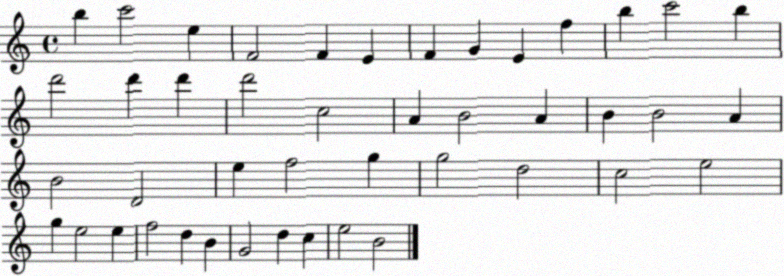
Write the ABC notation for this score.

X:1
T:
M:C
L:1/8
K:C
b2 c'4 e2 | F4 F2 E2 | F2 G2 E2 f2 | b2 c'4 b2 |
d'4 d'2 d'2 | d'4 c4 | A2 B4 A2 | B2 B4 A2 |
B4 D4 | e2 f4 g2 | g4 d4 | c4 e4 |
g2 e4 e2 | f4 d2 B2 | G4 d2 c2 | e4 B4 |]